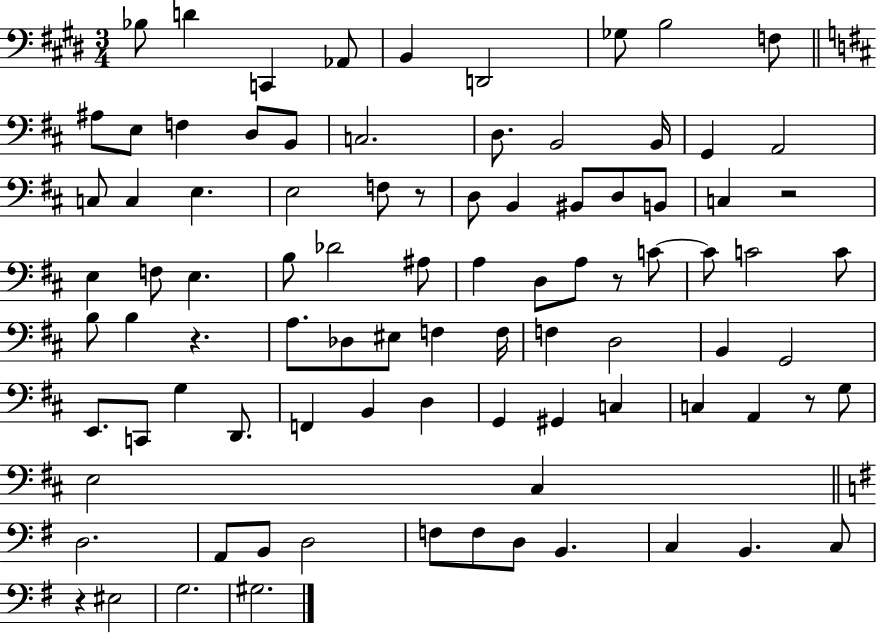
Bb3/e D4/q C2/q Ab2/e B2/q D2/h Gb3/e B3/h F3/e A#3/e E3/e F3/q D3/e B2/e C3/h. D3/e. B2/h B2/s G2/q A2/h C3/e C3/q E3/q. E3/h F3/e R/e D3/e B2/q B#2/e D3/e B2/e C3/q R/h E3/q F3/e E3/q. B3/e Db4/h A#3/e A3/q D3/e A3/e R/e C4/e C4/e C4/h C4/e B3/e B3/q R/q. A3/e. Db3/e E#3/e F3/q F3/s F3/q D3/h B2/q G2/h E2/e. C2/e G3/q D2/e. F2/q B2/q D3/q G2/q G#2/q C3/q C3/q A2/q R/e G3/e E3/h C#3/q D3/h. A2/e B2/e D3/h F3/e F3/e D3/e B2/q. C3/q B2/q. C3/e R/q E#3/h G3/h. G#3/h.